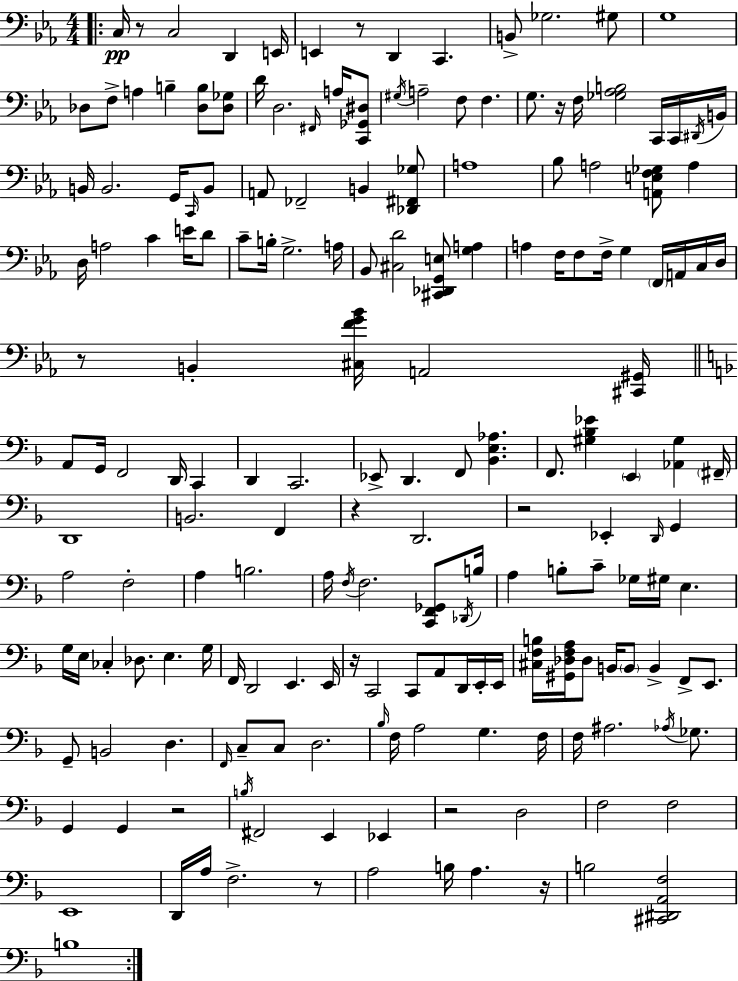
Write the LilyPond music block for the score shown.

{
  \clef bass
  \numericTimeSignature
  \time 4/4
  \key c \minor
  \repeat volta 2 { \bar ".|:" c16\pp r8 c2 d,4 e,16 | e,4 r8 d,4 c,4. | b,8-> ges2. gis8 | g1 | \break des8 f8-> a4 b4-- <des b>8 <des ges>8 | d'16 d2. \grace { fis,16 } a16 <c, ges, dis>8 | \acciaccatura { gis16 } a2-- f8 f4. | g8. r16 f16 <ges aes b>2 c,16 c,16 \acciaccatura { dis,16 } b,16 | \break b,16 b,2. g,16 \grace { c,16 } b,8 | a,8 fes,2-- b,4 <des, fis, ges>8 | a1 | bes8 a2 <a, e f ges>8 a4 | \break d16 a2 c'4 e'16 d'8 | c'8-- b16-. g2.-> a16 | bes,8 <cis d'>2 <cis, des, g, e>8 <g a>4 | a4 f16 f8 f16-> g4 \parenthesize f,16 a,16 c16 d16 | \break r8 b,4-. <cis f' g' bes'>16 a,2 <cis, gis,>16 | \bar "||" \break \key f \major a,8 g,16 f,2 d,16 c,4 | d,4 c,2. | ees,8-> d,4. f,8 <bes, e aes>4. | f,8. <gis bes ees'>4 \parenthesize e,4 <aes, gis>4 \parenthesize fis,16-- | \break d,1 | b,2. f,4 | r4 d,2. | r2 ees,4-. \grace { d,16 } g,4 | \break a2 f2-. | a4 b2. | a16 \acciaccatura { f16 } f2. <c, f, ges,>8 \acciaccatura { des,16 } b16 | a4 b8-. c'8-- ges16 gis16 e4. | \break g16 e16 ces4-. des8. e4. g16 | f,16 d,2 e,4. e,16 | r16 c,2 c,8 a,8 d,16 e,16-. e,16 | <cis f b>16 <gis, des f a>16 des8 b,16 \parenthesize b,8 b,4-> f,8-> e,8. | \break g,8-- b,2 d4. | \grace { f,16 } c8-- c8 d2. | \grace { bes16 } f16 a2 g4. f16 | f16 ais2. \acciaccatura { aes16 } ges8. | \break g,4 g,4 r2 | \acciaccatura { b16 } fis,2 e,4 ees,4 | r2 d2 | f2 f2 | \break e,1 | d,16 a16 f2.-> r8 | a2 b16 a4. r16 | b2 <cis, dis, a, f>2 | \break b1 | }
}